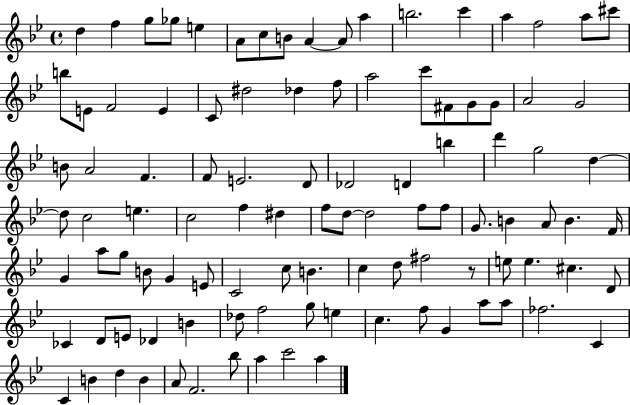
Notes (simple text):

D5/q F5/q G5/e Gb5/e E5/q A4/e C5/e B4/e A4/q A4/e A5/q B5/h. C6/q A5/q F5/h A5/e C#6/e B5/e E4/e F4/h E4/q C4/e D#5/h Db5/q F5/e A5/h C6/e F#4/e G4/e G4/e A4/h G4/h B4/e A4/h F4/q. F4/e E4/h. D4/e Db4/h D4/q B5/q D6/q G5/h D5/q D5/e C5/h E5/q. C5/h F5/q D#5/q F5/e D5/e D5/h F5/e F5/e G4/e. B4/q A4/e B4/q. F4/s G4/q A5/e G5/e B4/e G4/q E4/e C4/h C5/e B4/q. C5/q D5/e F#5/h R/e E5/e E5/q. C#5/q. D4/e Cb4/q D4/e E4/e Db4/q B4/q Db5/e F5/h G5/e E5/q C5/q. F5/e G4/q A5/e A5/e Fb5/h. C4/q C4/q B4/q D5/q B4/q A4/e F4/h. Bb5/e A5/q C6/h A5/q